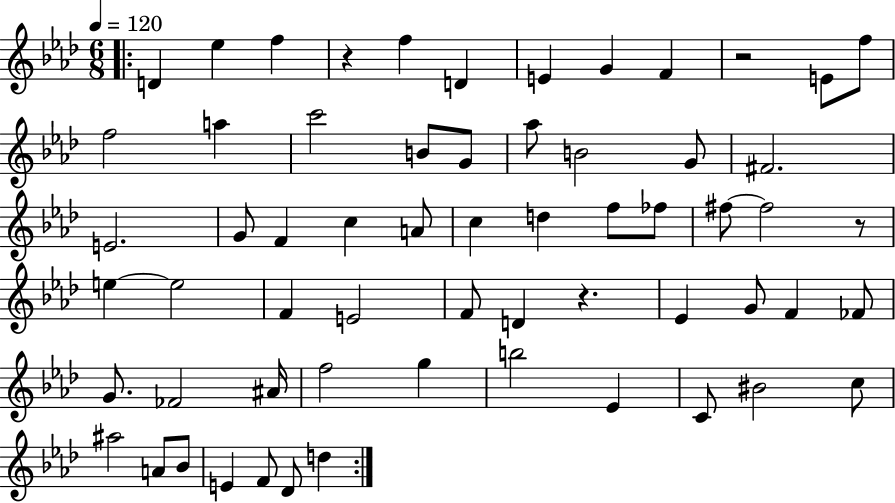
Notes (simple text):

D4/q Eb5/q F5/q R/q F5/q D4/q E4/q G4/q F4/q R/h E4/e F5/e F5/h A5/q C6/h B4/e G4/e Ab5/e B4/h G4/e F#4/h. E4/h. G4/e F4/q C5/q A4/e C5/q D5/q F5/e Fb5/e F#5/e F#5/h R/e E5/q E5/h F4/q E4/h F4/e D4/q R/q. Eb4/q G4/e F4/q Fb4/e G4/e. Fb4/h A#4/s F5/h G5/q B5/h Eb4/q C4/e B#4/h C5/e A#5/h A4/e Bb4/e E4/q F4/e Db4/e D5/q